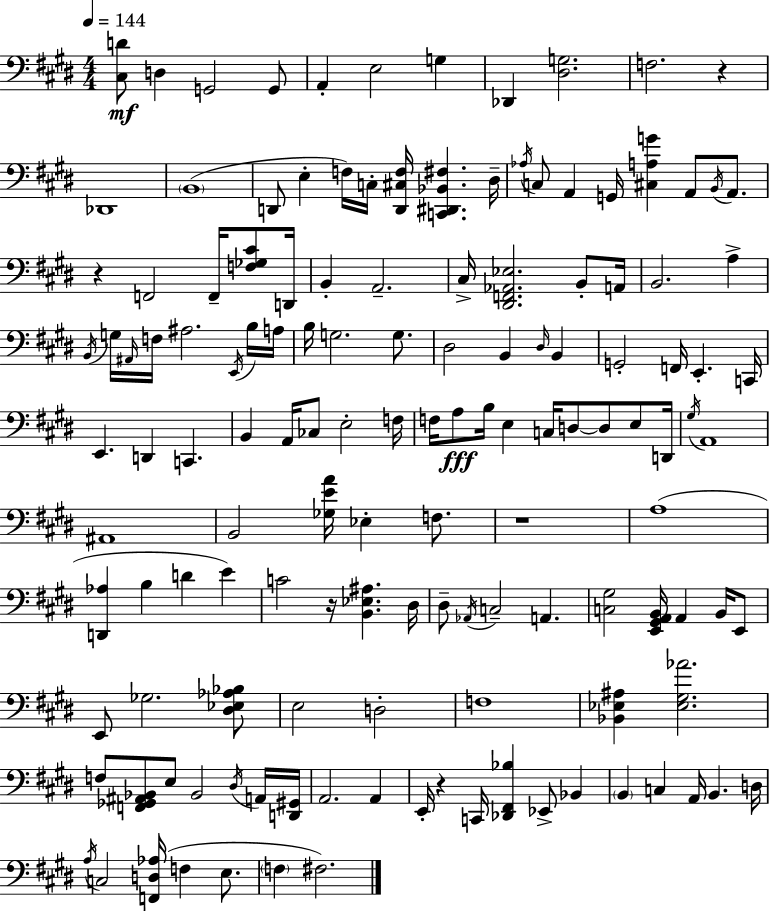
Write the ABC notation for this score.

X:1
T:
M:4/4
L:1/8
Q:1/4=144
K:E clef=bass
!mf![C,=D] =D,2 =G,,4 =G,, | .A,,2 E,4 =G,2 | _D,,2 [^D,=G,]6 | =F,6 z2 |
_D,,8 | (B,,8 | =D,, .E,2 =F,/2) .=C,/2 [=D,,^C,=F,]/2 [=C,,^D,,_B,,^F,]3 !tenuto!^D,/2 | {/_A,/2} =C, =A,,2 =G,,/2 [^C,=A,=G]2 =A,, {/B,,/2} =A,,3/2 |
z2 =F,,4 !tenuto!=F,,/2 [=F,_G,C] =D,,/2 | .B,,2 !tenuto!A,,6 | !accent!C,/2 [D,,=F,,_A,,_E,]6 .B,, =A,,/2 | B,,6 !accent!A,2 |
{/B,,/2} =G,/2 {^A,,/2} =F,/2 ^A,6 {/E,,/2} B,/2 =A,/2 | B,/2 =G,6 =G,3/2 | D,4 B,,2 {D,/2} B,,2 | .=G,,4 =F,,/2 .E,,3 =C,,/2 |
E,,3 =D,,2 =C,,3 | B,,2 A,,/2 _C, .E,4 =F,/2 | =F,/2 !fff!A, B,/2 E,2 =C,/2 =D,- =D, E, =D,,/2 | {/G,/2} A,,8 |
^A,,8 | B,,4 [_G,EA]/2 ._E,2 =F,3/2 | z8 | (A,8 |
[=D,,_A,]2 B,2 =D2 E2) | =C4 z/2 [B,,_E,^A,]3 D,/2 | !tenuto!D, {/_A,,/2} !tenuto!=C,4 =A,,3 | [=C,G,]4 [E,,G,,A,,B,,]/2 A,,2 B,,/2 E,, |
E,, _G,6 [D,_E,_A,_B,] | E,4 .=D,4 | =F,8 | [_B,,_E,^A,]2 [_E,G,_A]6 |
=F, [=F,,_G,,^A,,_B,,] E, _B,,4 {/D,/2} =A,,/2 [=D,,^G,,]/2 | A,,6 A,,2 | .E,,/2 z2 =C,,/2 [_D,,F,,_B,]2 !accent!_E,, _B,,2 | B,,2 =C,2 A,,/2 B,,3 =D,/2 |
{/A,/2} =C,4 ([=F,,=D,_A,]/2 =F,2 E,3/2 | =F,2 ^F,6) |]